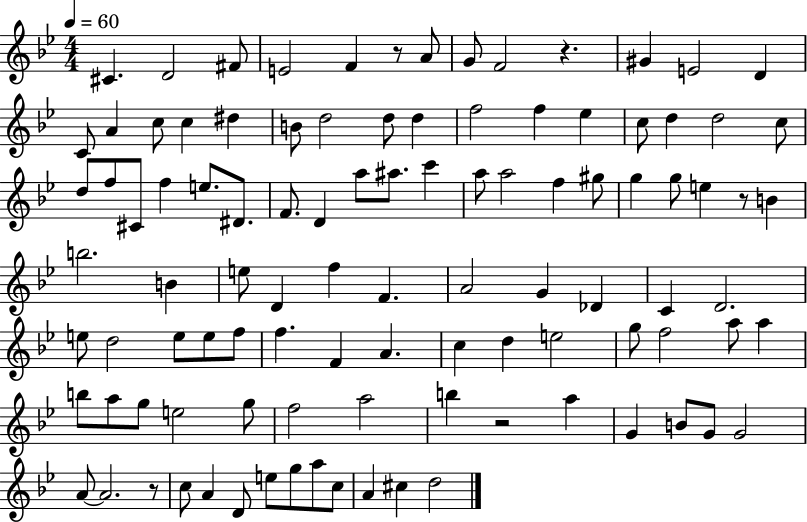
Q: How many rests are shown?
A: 5